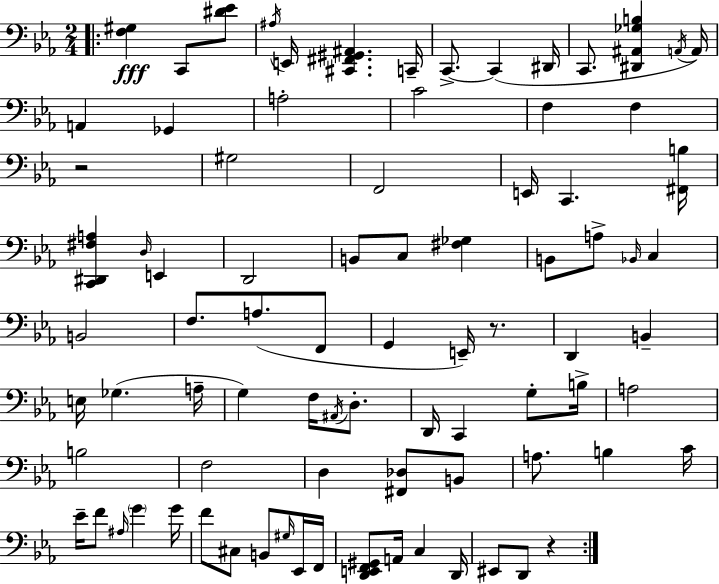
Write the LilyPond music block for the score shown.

{
  \clef bass
  \numericTimeSignature
  \time 2/4
  \key c \minor
  \repeat volta 2 { \bar ".|:" <f gis>4\fff c,8 <dis' ees'>8 | \acciaccatura { ais16 } e,16 <cis, fis, gis, ais,>4. c,16-- | c,8.->~ c,4( dis,16 | c,8. <dis, ais, ges b>4 \acciaccatura { a,16 } a,16) | \break a,4 ges,4 | a2-. | c'2 | f4 f4 | \break r2 | gis2 | f,2 | e,16 c,4. <fis, b>16 | \break <c, dis, fis a>4 \grace { d16 } e,4 | d,2 | b,8 c8 <fis ges>4 | b,8 a8-> \grace { bes,16 } c4 | \break b,2 | f8. a8.( f,8 | g,4 e,16--) r8. | d,4 b,4-- | \break e16 ges4.( a16-- | g4) f16 \acciaccatura { ais,16 } d8.-. | d,16 c,4 g8-. b16-> | a2 | \break b2 | f2 | d4 <fis, des>8 b,8 | a8. b4 c'16 | \break ees'16-- f'8 \grace { ais16 } \parenthesize g'4 g'16 | f'8 cis8 b,8 \grace { gis16 } ees,16 f,16 | <d, e, f, gis,>8 a,16 c4 d,16 | eis,8 d,8 r4 | \break }
}